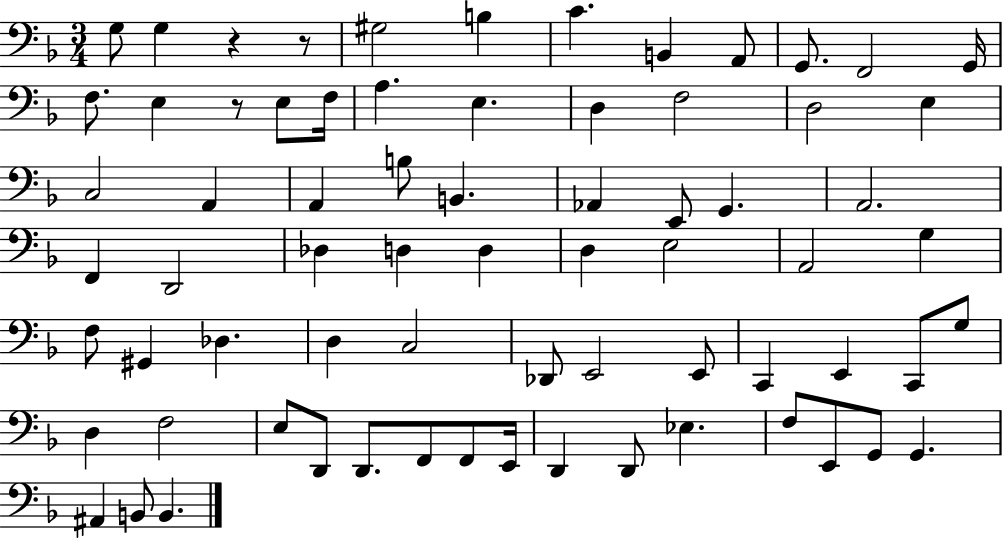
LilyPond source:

{
  \clef bass
  \numericTimeSignature
  \time 3/4
  \key f \major
  g8 g4 r4 r8 | gis2 b4 | c'4. b,4 a,8 | g,8. f,2 g,16 | \break f8. e4 r8 e8 f16 | a4. e4. | d4 f2 | d2 e4 | \break c2 a,4 | a,4 b8 b,4. | aes,4 e,8 g,4. | a,2. | \break f,4 d,2 | des4 d4 d4 | d4 e2 | a,2 g4 | \break f8 gis,4 des4. | d4 c2 | des,8 e,2 e,8 | c,4 e,4 c,8 g8 | \break d4 f2 | e8 d,8 d,8. f,8 f,8 e,16 | d,4 d,8 ees4. | f8 e,8 g,8 g,4. | \break ais,4 b,8 b,4. | \bar "|."
}